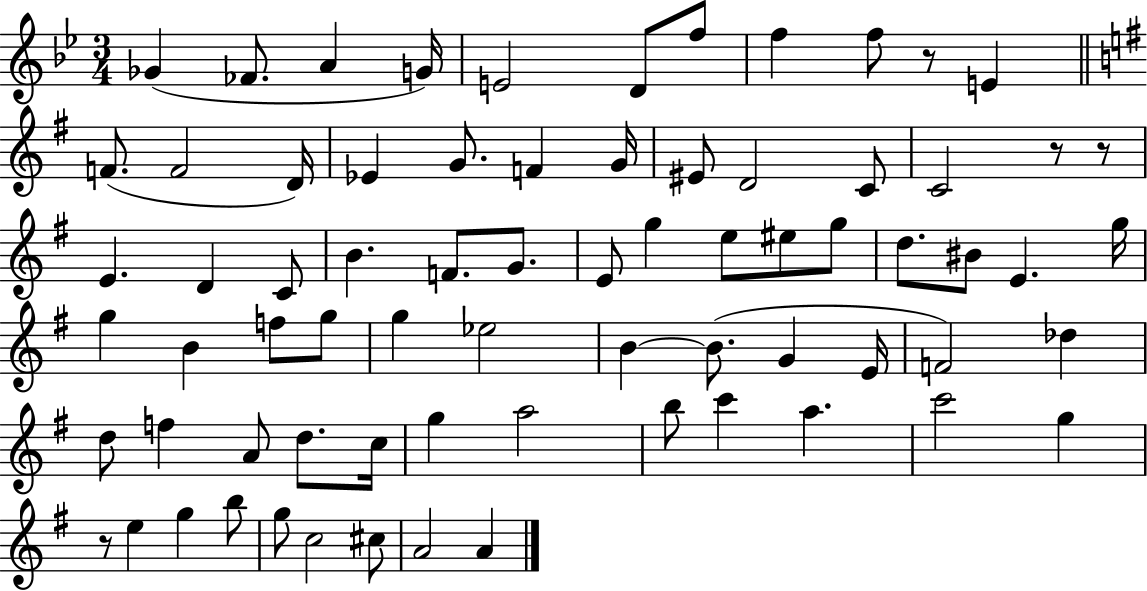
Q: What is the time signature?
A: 3/4